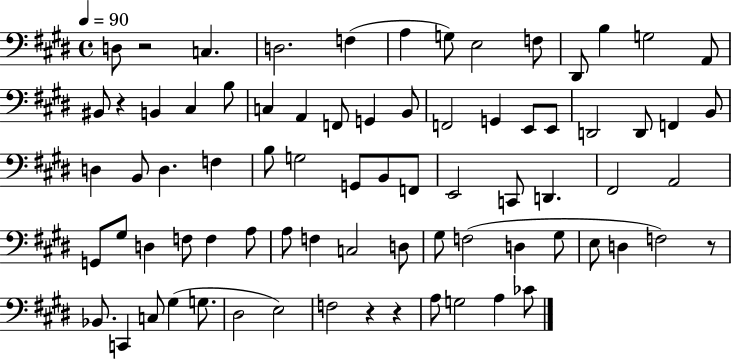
X:1
T:
M:C
L:1/8
Q:1/4=90
K:E clef=bass
=D, z4 =C,3 | =D,6 (=F,2 | A,2 =G,) E,4 =F, | D,, B,2 =G,4 A,, |
^B,, z2 =B,,2 C,2 =B, | =C,2 A,,2 =F,, =G,,2 B,, | =F,,4 =G,,2 E,, E,, | =D,,4 =D,, =F,,2 B,, |
=D,2 B,, =D,3 =F,2 | B, =G,4 =G,, B,, =F,, | E,,4 =C,, =D,,3 | F,,4 A,,4 |
=G,, ^G, =D,2 =F, =F,2 A, | A, =F,2 =C,4 =D, | G, (=F,4 =D,2 G, | E, =D,2 =F,4) z |
_B,,3/2 =C,,2 =C, (G,2 =G,3/2 | D,4 E,4) | =F,4 z2 z2 | A, =G,4 A,2 _C |]